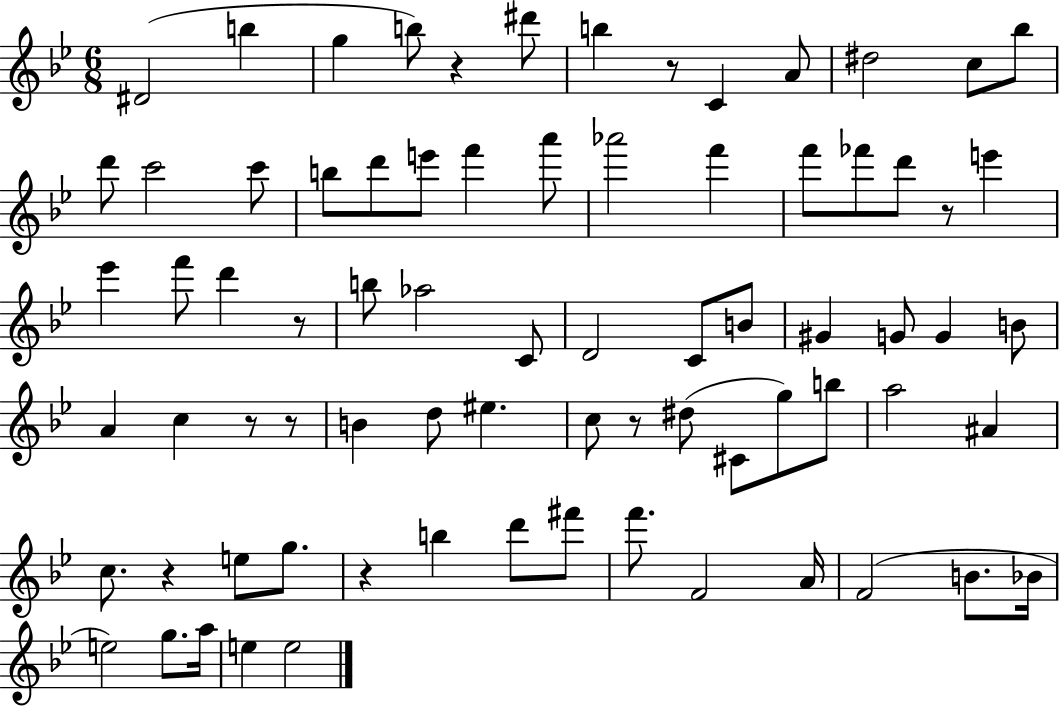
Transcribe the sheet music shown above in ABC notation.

X:1
T:
M:6/8
L:1/8
K:Bb
(^D4 =b2 | g2 =b) z2 ^d' | =b2 z C2 A | ^d4 c b |
d' c'4 c' | =b d' =e' f'2 a' | _a'4 f'2 | f' _f' d' z =e'2 |
e'2 f' d'2 z | =b _a4 C | D4 C =B | ^G2 =G =G2 =B |
A2 c2 z z | =B2 d ^e3 | c z (^d ^C g) =b | a4 ^A2 |
c3/2 z2 =e g3/2 | z2 =b2 d' ^f' | f'3/2 F4 A/2 | (F4 =B3/2 _B/2 |
=e4) g3/2 a/2 | =e2 =e4 |]